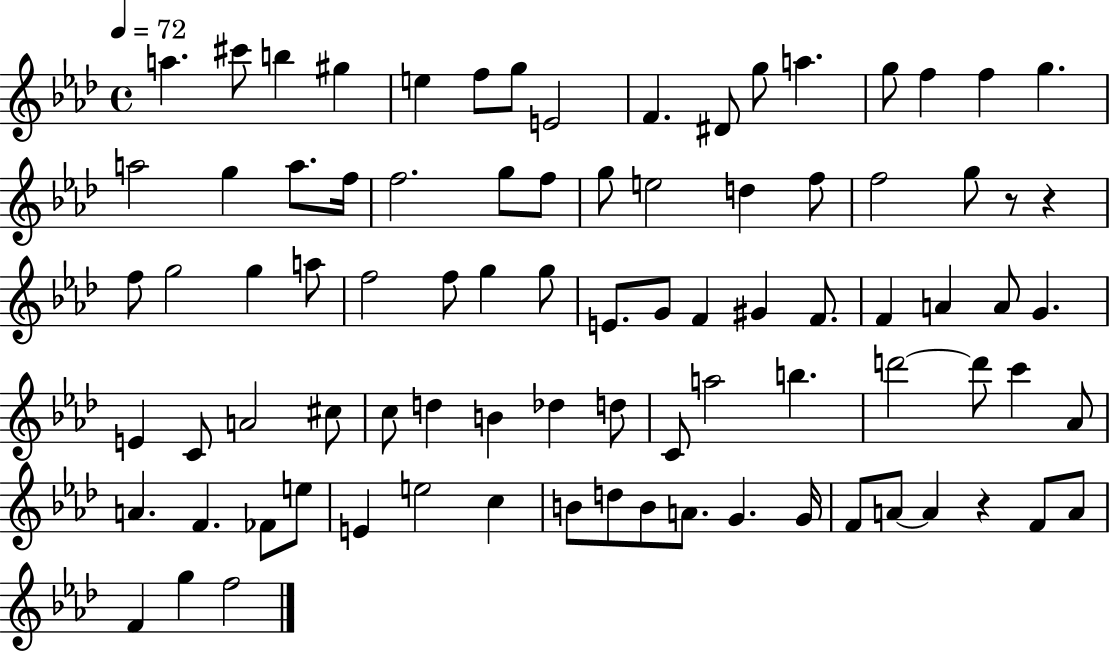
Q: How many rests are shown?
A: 3